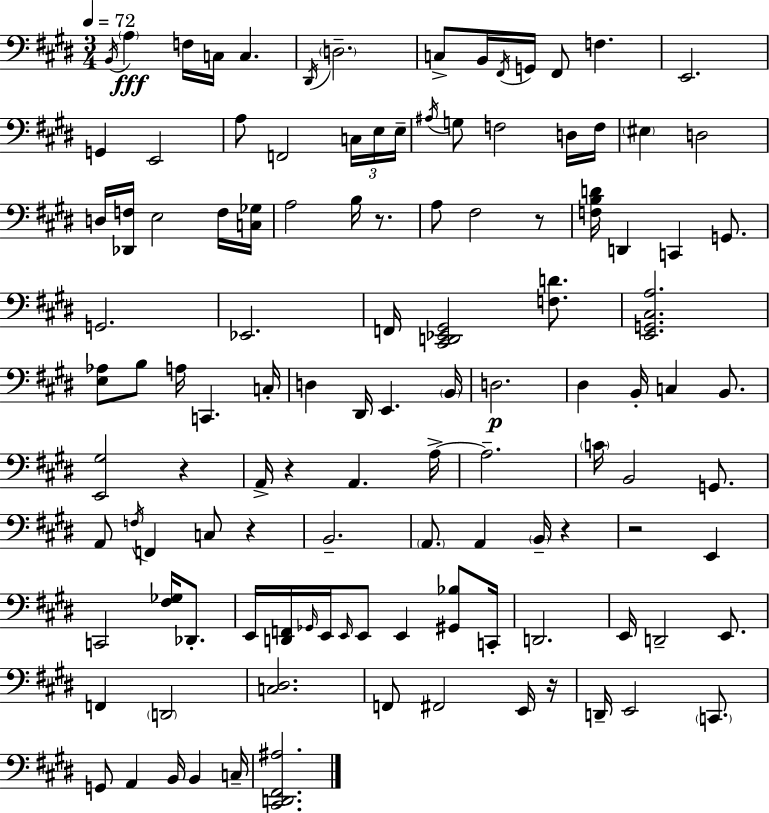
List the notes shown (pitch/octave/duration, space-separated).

{B2/s} A3/q F3/s C3/s C3/q. {D#2/s} D3/h. C3/e B2/s {F#2/s} G2/s F#2/e F3/q. E2/h. G2/q E2/h A3/e F2/h 3(C3/s E3/s E3/s) {A#3/s} G3/e F3/h D3/s F3/s E#3/q D3/h D3/s [Db2,F3]/s E3/h F3/s [C3,Gb3]/s A3/h B3/s R/e. A3/e F#3/h R/e [F3,B3,D4]/s D2/q C2/q G2/e. G2/h. Eb2/h. F2/s [C#2,D2,Eb2,G#2]/h [F3,D4]/e. [E2,G2,C#3,A3]/h. [E3,Ab3]/e B3/e A3/s C2/q. C3/s D3/q D#2/s E2/q. B2/s D3/h. D#3/q B2/s C3/q B2/e. [E2,G#3]/h R/q A2/s R/q A2/q. A3/s A3/h. C4/s B2/h G2/e. A2/e {F3/s} F2/q C3/e R/q B2/h. A2/e. A2/q B2/s R/q R/h E2/q C2/h [F#3,Gb3]/s Db2/e. E2/s [D2,F2]/s {Gb2/s} E2/s {E2/s} E2/e E2/q [G#2,Bb3]/e C2/s D2/h. E2/s D2/h E2/e. F2/q D2/h [C3,D#3]/h. F2/e F#2/h E2/s R/s D2/s E2/h C2/e. G2/e A2/q B2/s B2/q C3/s [C#2,D2,F#2,A#3]/h.